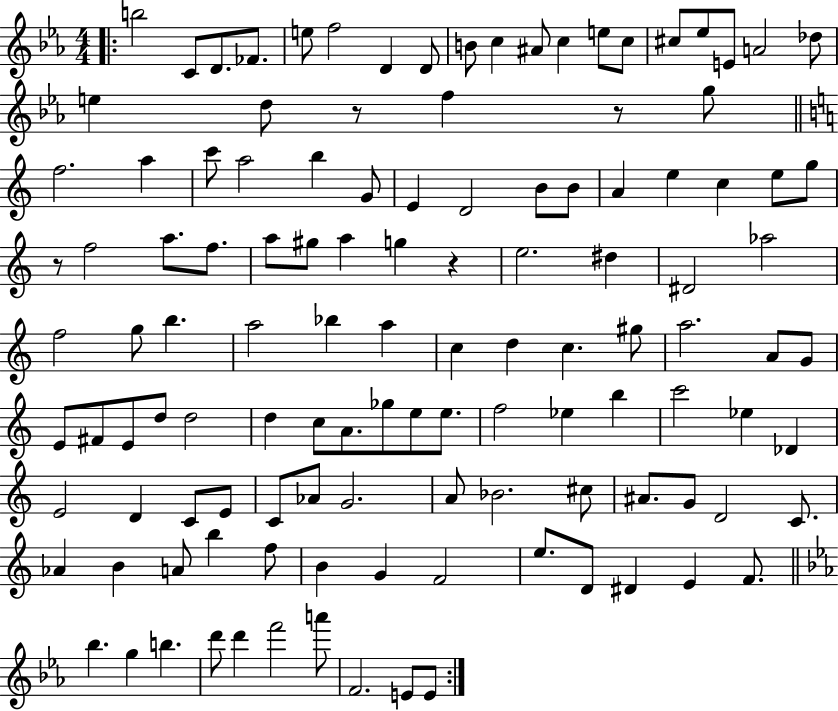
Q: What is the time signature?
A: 4/4